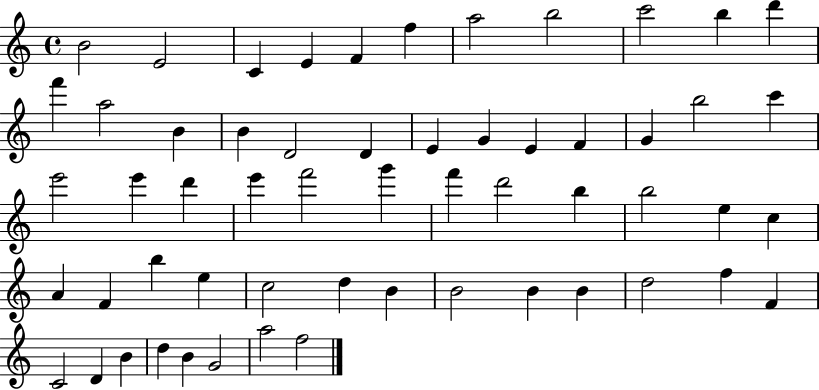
B4/h E4/h C4/q E4/q F4/q F5/q A5/h B5/h C6/h B5/q D6/q F6/q A5/h B4/q B4/q D4/h D4/q E4/q G4/q E4/q F4/q G4/q B5/h C6/q E6/h E6/q D6/q E6/q F6/h G6/q F6/q D6/h B5/q B5/h E5/q C5/q A4/q F4/q B5/q E5/q C5/h D5/q B4/q B4/h B4/q B4/q D5/h F5/q F4/q C4/h D4/q B4/q D5/q B4/q G4/h A5/h F5/h